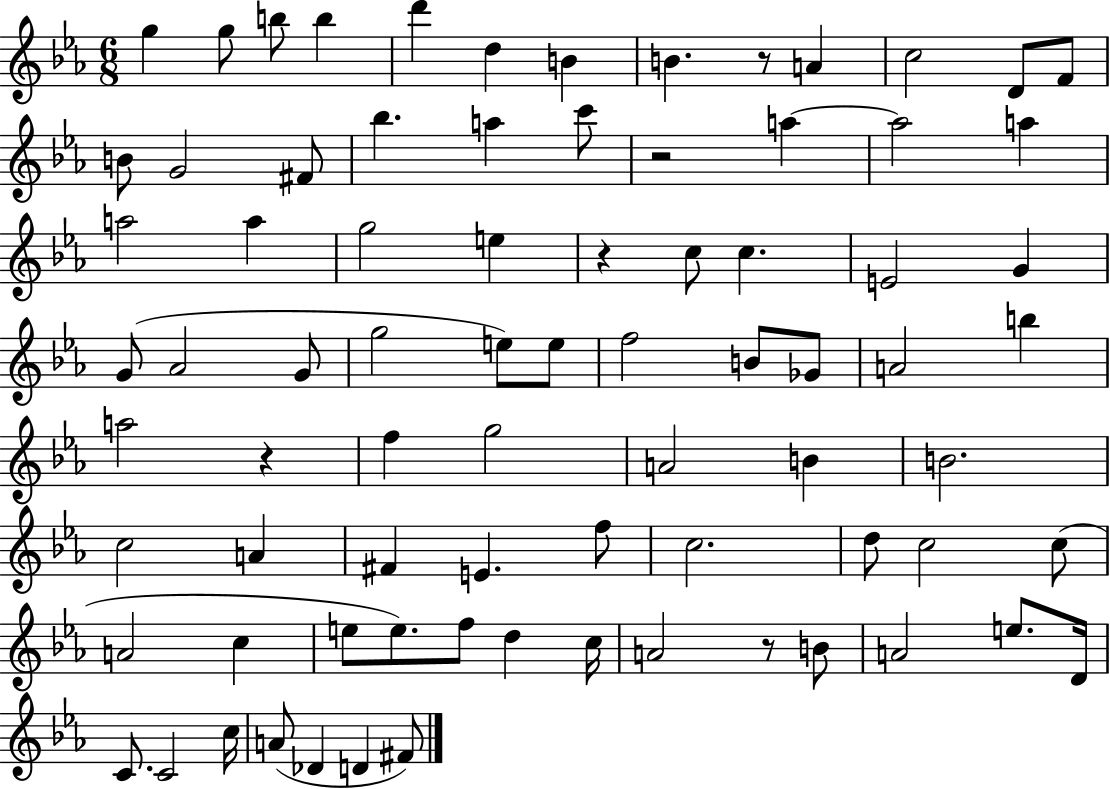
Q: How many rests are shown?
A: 5